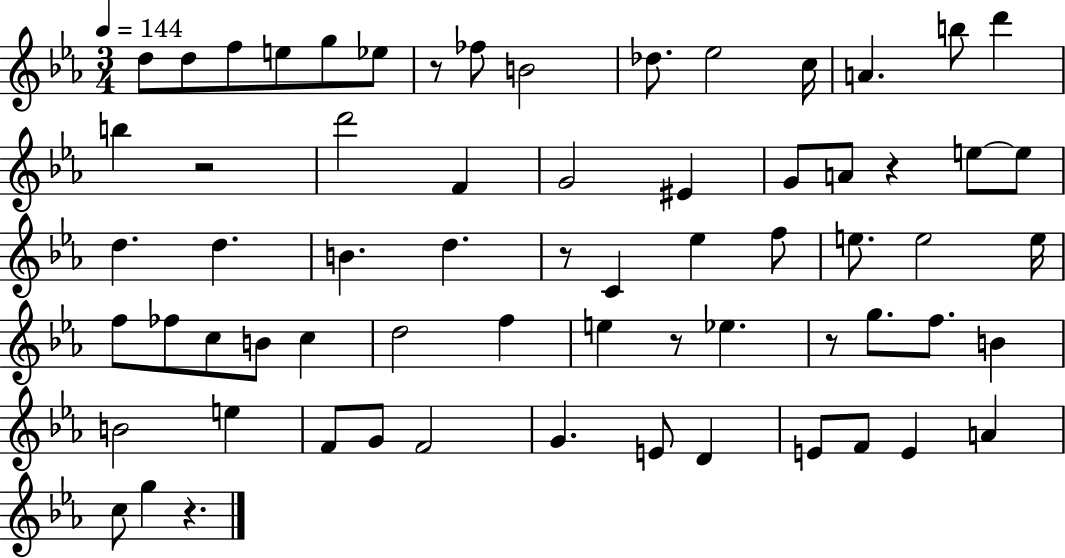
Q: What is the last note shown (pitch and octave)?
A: G5